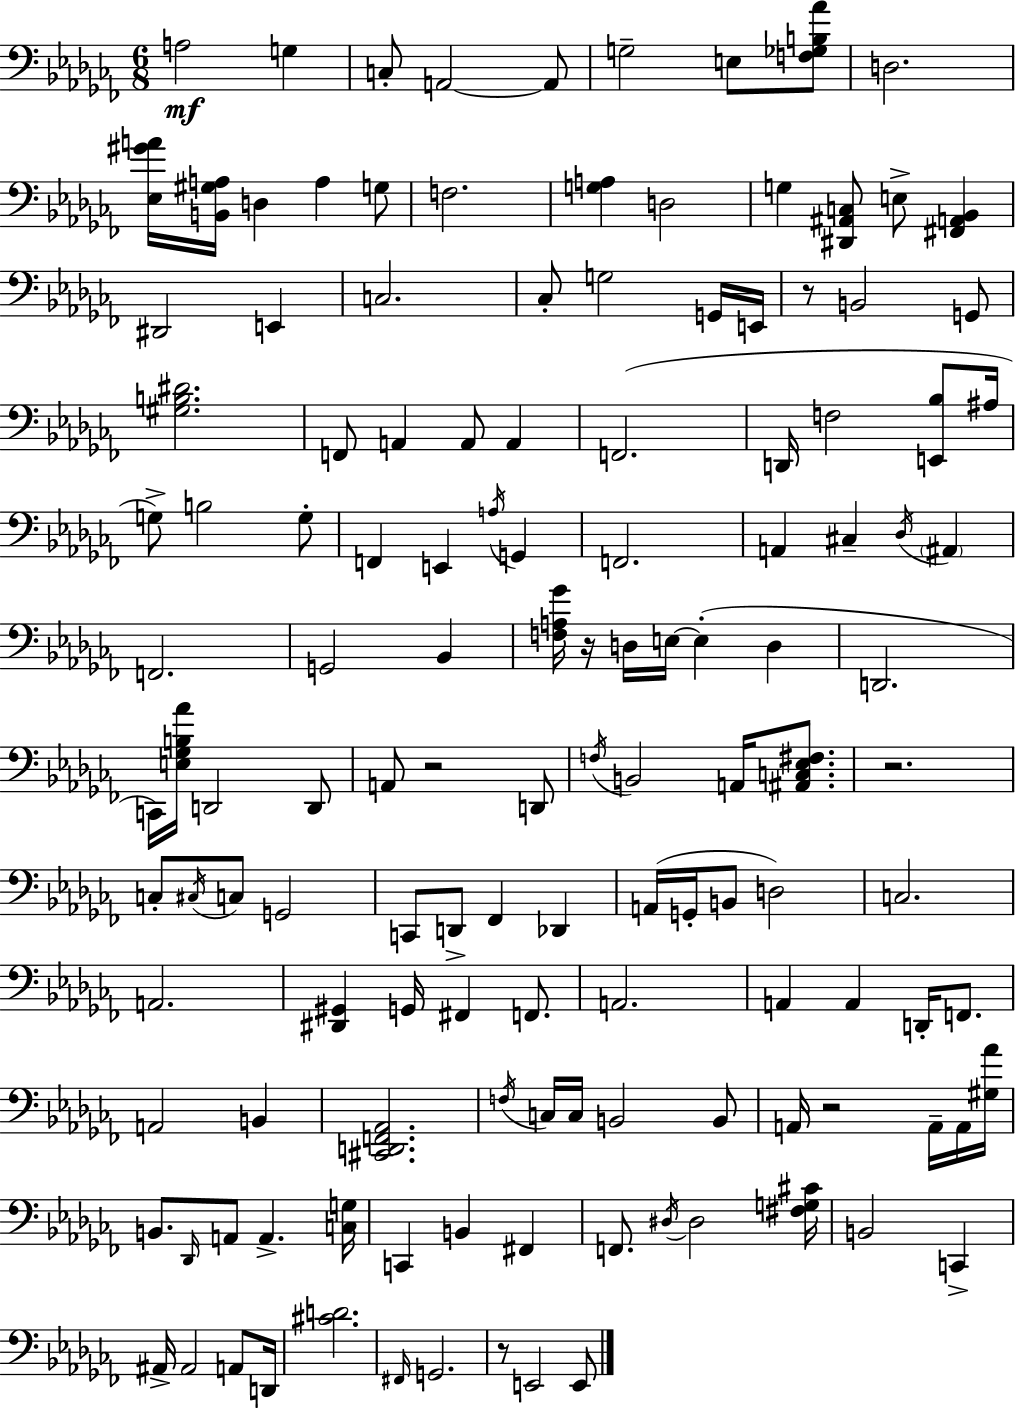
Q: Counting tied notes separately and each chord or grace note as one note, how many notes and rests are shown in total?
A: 135